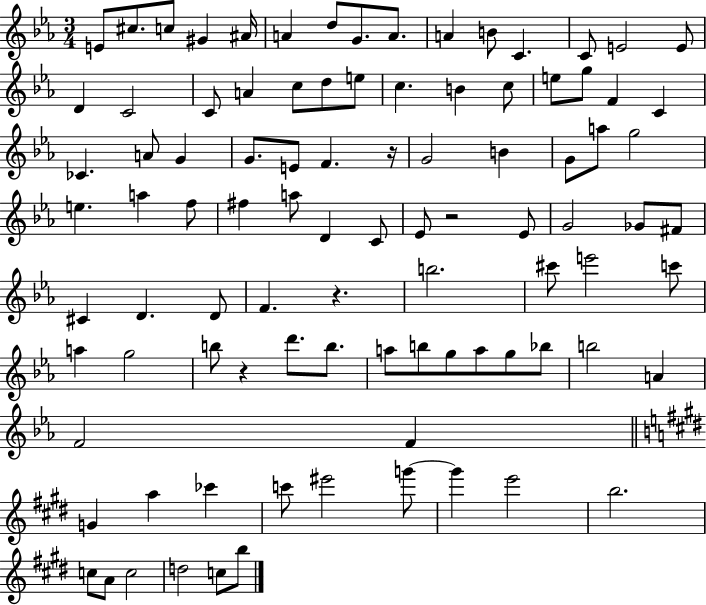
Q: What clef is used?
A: treble